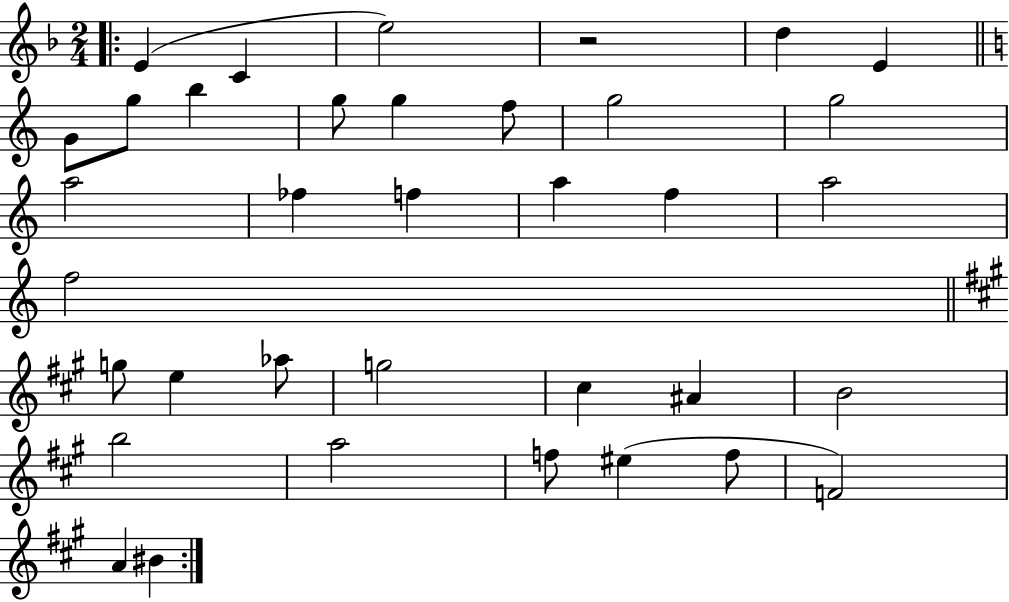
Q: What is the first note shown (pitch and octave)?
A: E4